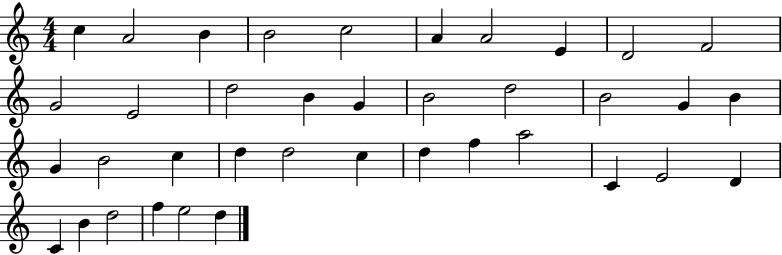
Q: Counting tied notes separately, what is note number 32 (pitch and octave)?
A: D4